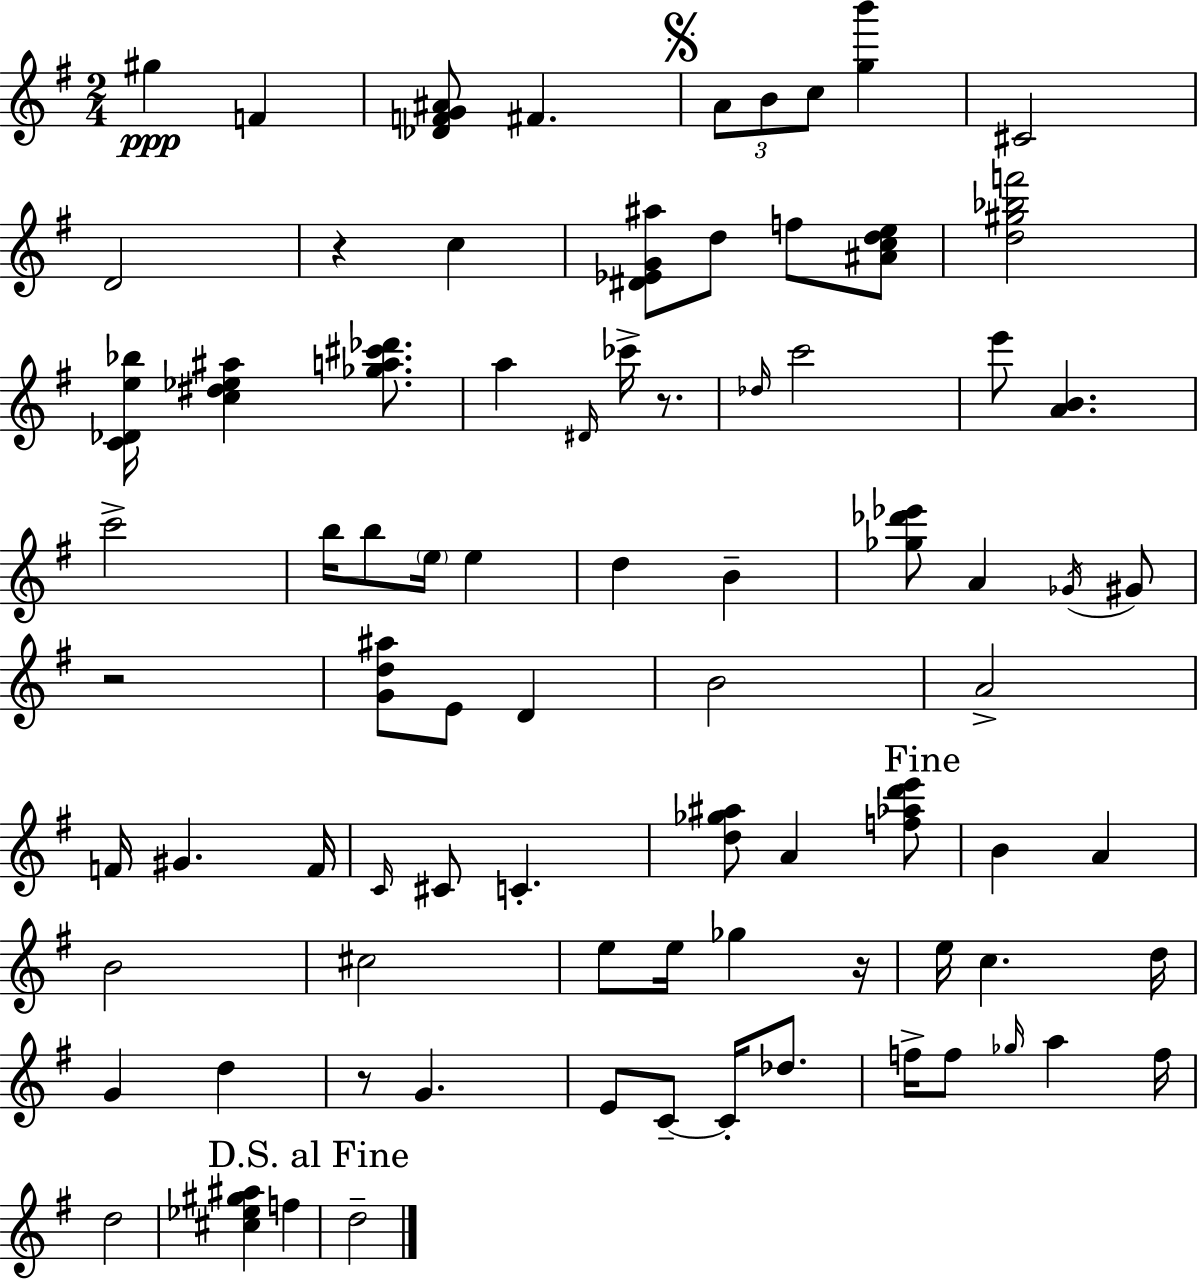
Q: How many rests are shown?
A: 5